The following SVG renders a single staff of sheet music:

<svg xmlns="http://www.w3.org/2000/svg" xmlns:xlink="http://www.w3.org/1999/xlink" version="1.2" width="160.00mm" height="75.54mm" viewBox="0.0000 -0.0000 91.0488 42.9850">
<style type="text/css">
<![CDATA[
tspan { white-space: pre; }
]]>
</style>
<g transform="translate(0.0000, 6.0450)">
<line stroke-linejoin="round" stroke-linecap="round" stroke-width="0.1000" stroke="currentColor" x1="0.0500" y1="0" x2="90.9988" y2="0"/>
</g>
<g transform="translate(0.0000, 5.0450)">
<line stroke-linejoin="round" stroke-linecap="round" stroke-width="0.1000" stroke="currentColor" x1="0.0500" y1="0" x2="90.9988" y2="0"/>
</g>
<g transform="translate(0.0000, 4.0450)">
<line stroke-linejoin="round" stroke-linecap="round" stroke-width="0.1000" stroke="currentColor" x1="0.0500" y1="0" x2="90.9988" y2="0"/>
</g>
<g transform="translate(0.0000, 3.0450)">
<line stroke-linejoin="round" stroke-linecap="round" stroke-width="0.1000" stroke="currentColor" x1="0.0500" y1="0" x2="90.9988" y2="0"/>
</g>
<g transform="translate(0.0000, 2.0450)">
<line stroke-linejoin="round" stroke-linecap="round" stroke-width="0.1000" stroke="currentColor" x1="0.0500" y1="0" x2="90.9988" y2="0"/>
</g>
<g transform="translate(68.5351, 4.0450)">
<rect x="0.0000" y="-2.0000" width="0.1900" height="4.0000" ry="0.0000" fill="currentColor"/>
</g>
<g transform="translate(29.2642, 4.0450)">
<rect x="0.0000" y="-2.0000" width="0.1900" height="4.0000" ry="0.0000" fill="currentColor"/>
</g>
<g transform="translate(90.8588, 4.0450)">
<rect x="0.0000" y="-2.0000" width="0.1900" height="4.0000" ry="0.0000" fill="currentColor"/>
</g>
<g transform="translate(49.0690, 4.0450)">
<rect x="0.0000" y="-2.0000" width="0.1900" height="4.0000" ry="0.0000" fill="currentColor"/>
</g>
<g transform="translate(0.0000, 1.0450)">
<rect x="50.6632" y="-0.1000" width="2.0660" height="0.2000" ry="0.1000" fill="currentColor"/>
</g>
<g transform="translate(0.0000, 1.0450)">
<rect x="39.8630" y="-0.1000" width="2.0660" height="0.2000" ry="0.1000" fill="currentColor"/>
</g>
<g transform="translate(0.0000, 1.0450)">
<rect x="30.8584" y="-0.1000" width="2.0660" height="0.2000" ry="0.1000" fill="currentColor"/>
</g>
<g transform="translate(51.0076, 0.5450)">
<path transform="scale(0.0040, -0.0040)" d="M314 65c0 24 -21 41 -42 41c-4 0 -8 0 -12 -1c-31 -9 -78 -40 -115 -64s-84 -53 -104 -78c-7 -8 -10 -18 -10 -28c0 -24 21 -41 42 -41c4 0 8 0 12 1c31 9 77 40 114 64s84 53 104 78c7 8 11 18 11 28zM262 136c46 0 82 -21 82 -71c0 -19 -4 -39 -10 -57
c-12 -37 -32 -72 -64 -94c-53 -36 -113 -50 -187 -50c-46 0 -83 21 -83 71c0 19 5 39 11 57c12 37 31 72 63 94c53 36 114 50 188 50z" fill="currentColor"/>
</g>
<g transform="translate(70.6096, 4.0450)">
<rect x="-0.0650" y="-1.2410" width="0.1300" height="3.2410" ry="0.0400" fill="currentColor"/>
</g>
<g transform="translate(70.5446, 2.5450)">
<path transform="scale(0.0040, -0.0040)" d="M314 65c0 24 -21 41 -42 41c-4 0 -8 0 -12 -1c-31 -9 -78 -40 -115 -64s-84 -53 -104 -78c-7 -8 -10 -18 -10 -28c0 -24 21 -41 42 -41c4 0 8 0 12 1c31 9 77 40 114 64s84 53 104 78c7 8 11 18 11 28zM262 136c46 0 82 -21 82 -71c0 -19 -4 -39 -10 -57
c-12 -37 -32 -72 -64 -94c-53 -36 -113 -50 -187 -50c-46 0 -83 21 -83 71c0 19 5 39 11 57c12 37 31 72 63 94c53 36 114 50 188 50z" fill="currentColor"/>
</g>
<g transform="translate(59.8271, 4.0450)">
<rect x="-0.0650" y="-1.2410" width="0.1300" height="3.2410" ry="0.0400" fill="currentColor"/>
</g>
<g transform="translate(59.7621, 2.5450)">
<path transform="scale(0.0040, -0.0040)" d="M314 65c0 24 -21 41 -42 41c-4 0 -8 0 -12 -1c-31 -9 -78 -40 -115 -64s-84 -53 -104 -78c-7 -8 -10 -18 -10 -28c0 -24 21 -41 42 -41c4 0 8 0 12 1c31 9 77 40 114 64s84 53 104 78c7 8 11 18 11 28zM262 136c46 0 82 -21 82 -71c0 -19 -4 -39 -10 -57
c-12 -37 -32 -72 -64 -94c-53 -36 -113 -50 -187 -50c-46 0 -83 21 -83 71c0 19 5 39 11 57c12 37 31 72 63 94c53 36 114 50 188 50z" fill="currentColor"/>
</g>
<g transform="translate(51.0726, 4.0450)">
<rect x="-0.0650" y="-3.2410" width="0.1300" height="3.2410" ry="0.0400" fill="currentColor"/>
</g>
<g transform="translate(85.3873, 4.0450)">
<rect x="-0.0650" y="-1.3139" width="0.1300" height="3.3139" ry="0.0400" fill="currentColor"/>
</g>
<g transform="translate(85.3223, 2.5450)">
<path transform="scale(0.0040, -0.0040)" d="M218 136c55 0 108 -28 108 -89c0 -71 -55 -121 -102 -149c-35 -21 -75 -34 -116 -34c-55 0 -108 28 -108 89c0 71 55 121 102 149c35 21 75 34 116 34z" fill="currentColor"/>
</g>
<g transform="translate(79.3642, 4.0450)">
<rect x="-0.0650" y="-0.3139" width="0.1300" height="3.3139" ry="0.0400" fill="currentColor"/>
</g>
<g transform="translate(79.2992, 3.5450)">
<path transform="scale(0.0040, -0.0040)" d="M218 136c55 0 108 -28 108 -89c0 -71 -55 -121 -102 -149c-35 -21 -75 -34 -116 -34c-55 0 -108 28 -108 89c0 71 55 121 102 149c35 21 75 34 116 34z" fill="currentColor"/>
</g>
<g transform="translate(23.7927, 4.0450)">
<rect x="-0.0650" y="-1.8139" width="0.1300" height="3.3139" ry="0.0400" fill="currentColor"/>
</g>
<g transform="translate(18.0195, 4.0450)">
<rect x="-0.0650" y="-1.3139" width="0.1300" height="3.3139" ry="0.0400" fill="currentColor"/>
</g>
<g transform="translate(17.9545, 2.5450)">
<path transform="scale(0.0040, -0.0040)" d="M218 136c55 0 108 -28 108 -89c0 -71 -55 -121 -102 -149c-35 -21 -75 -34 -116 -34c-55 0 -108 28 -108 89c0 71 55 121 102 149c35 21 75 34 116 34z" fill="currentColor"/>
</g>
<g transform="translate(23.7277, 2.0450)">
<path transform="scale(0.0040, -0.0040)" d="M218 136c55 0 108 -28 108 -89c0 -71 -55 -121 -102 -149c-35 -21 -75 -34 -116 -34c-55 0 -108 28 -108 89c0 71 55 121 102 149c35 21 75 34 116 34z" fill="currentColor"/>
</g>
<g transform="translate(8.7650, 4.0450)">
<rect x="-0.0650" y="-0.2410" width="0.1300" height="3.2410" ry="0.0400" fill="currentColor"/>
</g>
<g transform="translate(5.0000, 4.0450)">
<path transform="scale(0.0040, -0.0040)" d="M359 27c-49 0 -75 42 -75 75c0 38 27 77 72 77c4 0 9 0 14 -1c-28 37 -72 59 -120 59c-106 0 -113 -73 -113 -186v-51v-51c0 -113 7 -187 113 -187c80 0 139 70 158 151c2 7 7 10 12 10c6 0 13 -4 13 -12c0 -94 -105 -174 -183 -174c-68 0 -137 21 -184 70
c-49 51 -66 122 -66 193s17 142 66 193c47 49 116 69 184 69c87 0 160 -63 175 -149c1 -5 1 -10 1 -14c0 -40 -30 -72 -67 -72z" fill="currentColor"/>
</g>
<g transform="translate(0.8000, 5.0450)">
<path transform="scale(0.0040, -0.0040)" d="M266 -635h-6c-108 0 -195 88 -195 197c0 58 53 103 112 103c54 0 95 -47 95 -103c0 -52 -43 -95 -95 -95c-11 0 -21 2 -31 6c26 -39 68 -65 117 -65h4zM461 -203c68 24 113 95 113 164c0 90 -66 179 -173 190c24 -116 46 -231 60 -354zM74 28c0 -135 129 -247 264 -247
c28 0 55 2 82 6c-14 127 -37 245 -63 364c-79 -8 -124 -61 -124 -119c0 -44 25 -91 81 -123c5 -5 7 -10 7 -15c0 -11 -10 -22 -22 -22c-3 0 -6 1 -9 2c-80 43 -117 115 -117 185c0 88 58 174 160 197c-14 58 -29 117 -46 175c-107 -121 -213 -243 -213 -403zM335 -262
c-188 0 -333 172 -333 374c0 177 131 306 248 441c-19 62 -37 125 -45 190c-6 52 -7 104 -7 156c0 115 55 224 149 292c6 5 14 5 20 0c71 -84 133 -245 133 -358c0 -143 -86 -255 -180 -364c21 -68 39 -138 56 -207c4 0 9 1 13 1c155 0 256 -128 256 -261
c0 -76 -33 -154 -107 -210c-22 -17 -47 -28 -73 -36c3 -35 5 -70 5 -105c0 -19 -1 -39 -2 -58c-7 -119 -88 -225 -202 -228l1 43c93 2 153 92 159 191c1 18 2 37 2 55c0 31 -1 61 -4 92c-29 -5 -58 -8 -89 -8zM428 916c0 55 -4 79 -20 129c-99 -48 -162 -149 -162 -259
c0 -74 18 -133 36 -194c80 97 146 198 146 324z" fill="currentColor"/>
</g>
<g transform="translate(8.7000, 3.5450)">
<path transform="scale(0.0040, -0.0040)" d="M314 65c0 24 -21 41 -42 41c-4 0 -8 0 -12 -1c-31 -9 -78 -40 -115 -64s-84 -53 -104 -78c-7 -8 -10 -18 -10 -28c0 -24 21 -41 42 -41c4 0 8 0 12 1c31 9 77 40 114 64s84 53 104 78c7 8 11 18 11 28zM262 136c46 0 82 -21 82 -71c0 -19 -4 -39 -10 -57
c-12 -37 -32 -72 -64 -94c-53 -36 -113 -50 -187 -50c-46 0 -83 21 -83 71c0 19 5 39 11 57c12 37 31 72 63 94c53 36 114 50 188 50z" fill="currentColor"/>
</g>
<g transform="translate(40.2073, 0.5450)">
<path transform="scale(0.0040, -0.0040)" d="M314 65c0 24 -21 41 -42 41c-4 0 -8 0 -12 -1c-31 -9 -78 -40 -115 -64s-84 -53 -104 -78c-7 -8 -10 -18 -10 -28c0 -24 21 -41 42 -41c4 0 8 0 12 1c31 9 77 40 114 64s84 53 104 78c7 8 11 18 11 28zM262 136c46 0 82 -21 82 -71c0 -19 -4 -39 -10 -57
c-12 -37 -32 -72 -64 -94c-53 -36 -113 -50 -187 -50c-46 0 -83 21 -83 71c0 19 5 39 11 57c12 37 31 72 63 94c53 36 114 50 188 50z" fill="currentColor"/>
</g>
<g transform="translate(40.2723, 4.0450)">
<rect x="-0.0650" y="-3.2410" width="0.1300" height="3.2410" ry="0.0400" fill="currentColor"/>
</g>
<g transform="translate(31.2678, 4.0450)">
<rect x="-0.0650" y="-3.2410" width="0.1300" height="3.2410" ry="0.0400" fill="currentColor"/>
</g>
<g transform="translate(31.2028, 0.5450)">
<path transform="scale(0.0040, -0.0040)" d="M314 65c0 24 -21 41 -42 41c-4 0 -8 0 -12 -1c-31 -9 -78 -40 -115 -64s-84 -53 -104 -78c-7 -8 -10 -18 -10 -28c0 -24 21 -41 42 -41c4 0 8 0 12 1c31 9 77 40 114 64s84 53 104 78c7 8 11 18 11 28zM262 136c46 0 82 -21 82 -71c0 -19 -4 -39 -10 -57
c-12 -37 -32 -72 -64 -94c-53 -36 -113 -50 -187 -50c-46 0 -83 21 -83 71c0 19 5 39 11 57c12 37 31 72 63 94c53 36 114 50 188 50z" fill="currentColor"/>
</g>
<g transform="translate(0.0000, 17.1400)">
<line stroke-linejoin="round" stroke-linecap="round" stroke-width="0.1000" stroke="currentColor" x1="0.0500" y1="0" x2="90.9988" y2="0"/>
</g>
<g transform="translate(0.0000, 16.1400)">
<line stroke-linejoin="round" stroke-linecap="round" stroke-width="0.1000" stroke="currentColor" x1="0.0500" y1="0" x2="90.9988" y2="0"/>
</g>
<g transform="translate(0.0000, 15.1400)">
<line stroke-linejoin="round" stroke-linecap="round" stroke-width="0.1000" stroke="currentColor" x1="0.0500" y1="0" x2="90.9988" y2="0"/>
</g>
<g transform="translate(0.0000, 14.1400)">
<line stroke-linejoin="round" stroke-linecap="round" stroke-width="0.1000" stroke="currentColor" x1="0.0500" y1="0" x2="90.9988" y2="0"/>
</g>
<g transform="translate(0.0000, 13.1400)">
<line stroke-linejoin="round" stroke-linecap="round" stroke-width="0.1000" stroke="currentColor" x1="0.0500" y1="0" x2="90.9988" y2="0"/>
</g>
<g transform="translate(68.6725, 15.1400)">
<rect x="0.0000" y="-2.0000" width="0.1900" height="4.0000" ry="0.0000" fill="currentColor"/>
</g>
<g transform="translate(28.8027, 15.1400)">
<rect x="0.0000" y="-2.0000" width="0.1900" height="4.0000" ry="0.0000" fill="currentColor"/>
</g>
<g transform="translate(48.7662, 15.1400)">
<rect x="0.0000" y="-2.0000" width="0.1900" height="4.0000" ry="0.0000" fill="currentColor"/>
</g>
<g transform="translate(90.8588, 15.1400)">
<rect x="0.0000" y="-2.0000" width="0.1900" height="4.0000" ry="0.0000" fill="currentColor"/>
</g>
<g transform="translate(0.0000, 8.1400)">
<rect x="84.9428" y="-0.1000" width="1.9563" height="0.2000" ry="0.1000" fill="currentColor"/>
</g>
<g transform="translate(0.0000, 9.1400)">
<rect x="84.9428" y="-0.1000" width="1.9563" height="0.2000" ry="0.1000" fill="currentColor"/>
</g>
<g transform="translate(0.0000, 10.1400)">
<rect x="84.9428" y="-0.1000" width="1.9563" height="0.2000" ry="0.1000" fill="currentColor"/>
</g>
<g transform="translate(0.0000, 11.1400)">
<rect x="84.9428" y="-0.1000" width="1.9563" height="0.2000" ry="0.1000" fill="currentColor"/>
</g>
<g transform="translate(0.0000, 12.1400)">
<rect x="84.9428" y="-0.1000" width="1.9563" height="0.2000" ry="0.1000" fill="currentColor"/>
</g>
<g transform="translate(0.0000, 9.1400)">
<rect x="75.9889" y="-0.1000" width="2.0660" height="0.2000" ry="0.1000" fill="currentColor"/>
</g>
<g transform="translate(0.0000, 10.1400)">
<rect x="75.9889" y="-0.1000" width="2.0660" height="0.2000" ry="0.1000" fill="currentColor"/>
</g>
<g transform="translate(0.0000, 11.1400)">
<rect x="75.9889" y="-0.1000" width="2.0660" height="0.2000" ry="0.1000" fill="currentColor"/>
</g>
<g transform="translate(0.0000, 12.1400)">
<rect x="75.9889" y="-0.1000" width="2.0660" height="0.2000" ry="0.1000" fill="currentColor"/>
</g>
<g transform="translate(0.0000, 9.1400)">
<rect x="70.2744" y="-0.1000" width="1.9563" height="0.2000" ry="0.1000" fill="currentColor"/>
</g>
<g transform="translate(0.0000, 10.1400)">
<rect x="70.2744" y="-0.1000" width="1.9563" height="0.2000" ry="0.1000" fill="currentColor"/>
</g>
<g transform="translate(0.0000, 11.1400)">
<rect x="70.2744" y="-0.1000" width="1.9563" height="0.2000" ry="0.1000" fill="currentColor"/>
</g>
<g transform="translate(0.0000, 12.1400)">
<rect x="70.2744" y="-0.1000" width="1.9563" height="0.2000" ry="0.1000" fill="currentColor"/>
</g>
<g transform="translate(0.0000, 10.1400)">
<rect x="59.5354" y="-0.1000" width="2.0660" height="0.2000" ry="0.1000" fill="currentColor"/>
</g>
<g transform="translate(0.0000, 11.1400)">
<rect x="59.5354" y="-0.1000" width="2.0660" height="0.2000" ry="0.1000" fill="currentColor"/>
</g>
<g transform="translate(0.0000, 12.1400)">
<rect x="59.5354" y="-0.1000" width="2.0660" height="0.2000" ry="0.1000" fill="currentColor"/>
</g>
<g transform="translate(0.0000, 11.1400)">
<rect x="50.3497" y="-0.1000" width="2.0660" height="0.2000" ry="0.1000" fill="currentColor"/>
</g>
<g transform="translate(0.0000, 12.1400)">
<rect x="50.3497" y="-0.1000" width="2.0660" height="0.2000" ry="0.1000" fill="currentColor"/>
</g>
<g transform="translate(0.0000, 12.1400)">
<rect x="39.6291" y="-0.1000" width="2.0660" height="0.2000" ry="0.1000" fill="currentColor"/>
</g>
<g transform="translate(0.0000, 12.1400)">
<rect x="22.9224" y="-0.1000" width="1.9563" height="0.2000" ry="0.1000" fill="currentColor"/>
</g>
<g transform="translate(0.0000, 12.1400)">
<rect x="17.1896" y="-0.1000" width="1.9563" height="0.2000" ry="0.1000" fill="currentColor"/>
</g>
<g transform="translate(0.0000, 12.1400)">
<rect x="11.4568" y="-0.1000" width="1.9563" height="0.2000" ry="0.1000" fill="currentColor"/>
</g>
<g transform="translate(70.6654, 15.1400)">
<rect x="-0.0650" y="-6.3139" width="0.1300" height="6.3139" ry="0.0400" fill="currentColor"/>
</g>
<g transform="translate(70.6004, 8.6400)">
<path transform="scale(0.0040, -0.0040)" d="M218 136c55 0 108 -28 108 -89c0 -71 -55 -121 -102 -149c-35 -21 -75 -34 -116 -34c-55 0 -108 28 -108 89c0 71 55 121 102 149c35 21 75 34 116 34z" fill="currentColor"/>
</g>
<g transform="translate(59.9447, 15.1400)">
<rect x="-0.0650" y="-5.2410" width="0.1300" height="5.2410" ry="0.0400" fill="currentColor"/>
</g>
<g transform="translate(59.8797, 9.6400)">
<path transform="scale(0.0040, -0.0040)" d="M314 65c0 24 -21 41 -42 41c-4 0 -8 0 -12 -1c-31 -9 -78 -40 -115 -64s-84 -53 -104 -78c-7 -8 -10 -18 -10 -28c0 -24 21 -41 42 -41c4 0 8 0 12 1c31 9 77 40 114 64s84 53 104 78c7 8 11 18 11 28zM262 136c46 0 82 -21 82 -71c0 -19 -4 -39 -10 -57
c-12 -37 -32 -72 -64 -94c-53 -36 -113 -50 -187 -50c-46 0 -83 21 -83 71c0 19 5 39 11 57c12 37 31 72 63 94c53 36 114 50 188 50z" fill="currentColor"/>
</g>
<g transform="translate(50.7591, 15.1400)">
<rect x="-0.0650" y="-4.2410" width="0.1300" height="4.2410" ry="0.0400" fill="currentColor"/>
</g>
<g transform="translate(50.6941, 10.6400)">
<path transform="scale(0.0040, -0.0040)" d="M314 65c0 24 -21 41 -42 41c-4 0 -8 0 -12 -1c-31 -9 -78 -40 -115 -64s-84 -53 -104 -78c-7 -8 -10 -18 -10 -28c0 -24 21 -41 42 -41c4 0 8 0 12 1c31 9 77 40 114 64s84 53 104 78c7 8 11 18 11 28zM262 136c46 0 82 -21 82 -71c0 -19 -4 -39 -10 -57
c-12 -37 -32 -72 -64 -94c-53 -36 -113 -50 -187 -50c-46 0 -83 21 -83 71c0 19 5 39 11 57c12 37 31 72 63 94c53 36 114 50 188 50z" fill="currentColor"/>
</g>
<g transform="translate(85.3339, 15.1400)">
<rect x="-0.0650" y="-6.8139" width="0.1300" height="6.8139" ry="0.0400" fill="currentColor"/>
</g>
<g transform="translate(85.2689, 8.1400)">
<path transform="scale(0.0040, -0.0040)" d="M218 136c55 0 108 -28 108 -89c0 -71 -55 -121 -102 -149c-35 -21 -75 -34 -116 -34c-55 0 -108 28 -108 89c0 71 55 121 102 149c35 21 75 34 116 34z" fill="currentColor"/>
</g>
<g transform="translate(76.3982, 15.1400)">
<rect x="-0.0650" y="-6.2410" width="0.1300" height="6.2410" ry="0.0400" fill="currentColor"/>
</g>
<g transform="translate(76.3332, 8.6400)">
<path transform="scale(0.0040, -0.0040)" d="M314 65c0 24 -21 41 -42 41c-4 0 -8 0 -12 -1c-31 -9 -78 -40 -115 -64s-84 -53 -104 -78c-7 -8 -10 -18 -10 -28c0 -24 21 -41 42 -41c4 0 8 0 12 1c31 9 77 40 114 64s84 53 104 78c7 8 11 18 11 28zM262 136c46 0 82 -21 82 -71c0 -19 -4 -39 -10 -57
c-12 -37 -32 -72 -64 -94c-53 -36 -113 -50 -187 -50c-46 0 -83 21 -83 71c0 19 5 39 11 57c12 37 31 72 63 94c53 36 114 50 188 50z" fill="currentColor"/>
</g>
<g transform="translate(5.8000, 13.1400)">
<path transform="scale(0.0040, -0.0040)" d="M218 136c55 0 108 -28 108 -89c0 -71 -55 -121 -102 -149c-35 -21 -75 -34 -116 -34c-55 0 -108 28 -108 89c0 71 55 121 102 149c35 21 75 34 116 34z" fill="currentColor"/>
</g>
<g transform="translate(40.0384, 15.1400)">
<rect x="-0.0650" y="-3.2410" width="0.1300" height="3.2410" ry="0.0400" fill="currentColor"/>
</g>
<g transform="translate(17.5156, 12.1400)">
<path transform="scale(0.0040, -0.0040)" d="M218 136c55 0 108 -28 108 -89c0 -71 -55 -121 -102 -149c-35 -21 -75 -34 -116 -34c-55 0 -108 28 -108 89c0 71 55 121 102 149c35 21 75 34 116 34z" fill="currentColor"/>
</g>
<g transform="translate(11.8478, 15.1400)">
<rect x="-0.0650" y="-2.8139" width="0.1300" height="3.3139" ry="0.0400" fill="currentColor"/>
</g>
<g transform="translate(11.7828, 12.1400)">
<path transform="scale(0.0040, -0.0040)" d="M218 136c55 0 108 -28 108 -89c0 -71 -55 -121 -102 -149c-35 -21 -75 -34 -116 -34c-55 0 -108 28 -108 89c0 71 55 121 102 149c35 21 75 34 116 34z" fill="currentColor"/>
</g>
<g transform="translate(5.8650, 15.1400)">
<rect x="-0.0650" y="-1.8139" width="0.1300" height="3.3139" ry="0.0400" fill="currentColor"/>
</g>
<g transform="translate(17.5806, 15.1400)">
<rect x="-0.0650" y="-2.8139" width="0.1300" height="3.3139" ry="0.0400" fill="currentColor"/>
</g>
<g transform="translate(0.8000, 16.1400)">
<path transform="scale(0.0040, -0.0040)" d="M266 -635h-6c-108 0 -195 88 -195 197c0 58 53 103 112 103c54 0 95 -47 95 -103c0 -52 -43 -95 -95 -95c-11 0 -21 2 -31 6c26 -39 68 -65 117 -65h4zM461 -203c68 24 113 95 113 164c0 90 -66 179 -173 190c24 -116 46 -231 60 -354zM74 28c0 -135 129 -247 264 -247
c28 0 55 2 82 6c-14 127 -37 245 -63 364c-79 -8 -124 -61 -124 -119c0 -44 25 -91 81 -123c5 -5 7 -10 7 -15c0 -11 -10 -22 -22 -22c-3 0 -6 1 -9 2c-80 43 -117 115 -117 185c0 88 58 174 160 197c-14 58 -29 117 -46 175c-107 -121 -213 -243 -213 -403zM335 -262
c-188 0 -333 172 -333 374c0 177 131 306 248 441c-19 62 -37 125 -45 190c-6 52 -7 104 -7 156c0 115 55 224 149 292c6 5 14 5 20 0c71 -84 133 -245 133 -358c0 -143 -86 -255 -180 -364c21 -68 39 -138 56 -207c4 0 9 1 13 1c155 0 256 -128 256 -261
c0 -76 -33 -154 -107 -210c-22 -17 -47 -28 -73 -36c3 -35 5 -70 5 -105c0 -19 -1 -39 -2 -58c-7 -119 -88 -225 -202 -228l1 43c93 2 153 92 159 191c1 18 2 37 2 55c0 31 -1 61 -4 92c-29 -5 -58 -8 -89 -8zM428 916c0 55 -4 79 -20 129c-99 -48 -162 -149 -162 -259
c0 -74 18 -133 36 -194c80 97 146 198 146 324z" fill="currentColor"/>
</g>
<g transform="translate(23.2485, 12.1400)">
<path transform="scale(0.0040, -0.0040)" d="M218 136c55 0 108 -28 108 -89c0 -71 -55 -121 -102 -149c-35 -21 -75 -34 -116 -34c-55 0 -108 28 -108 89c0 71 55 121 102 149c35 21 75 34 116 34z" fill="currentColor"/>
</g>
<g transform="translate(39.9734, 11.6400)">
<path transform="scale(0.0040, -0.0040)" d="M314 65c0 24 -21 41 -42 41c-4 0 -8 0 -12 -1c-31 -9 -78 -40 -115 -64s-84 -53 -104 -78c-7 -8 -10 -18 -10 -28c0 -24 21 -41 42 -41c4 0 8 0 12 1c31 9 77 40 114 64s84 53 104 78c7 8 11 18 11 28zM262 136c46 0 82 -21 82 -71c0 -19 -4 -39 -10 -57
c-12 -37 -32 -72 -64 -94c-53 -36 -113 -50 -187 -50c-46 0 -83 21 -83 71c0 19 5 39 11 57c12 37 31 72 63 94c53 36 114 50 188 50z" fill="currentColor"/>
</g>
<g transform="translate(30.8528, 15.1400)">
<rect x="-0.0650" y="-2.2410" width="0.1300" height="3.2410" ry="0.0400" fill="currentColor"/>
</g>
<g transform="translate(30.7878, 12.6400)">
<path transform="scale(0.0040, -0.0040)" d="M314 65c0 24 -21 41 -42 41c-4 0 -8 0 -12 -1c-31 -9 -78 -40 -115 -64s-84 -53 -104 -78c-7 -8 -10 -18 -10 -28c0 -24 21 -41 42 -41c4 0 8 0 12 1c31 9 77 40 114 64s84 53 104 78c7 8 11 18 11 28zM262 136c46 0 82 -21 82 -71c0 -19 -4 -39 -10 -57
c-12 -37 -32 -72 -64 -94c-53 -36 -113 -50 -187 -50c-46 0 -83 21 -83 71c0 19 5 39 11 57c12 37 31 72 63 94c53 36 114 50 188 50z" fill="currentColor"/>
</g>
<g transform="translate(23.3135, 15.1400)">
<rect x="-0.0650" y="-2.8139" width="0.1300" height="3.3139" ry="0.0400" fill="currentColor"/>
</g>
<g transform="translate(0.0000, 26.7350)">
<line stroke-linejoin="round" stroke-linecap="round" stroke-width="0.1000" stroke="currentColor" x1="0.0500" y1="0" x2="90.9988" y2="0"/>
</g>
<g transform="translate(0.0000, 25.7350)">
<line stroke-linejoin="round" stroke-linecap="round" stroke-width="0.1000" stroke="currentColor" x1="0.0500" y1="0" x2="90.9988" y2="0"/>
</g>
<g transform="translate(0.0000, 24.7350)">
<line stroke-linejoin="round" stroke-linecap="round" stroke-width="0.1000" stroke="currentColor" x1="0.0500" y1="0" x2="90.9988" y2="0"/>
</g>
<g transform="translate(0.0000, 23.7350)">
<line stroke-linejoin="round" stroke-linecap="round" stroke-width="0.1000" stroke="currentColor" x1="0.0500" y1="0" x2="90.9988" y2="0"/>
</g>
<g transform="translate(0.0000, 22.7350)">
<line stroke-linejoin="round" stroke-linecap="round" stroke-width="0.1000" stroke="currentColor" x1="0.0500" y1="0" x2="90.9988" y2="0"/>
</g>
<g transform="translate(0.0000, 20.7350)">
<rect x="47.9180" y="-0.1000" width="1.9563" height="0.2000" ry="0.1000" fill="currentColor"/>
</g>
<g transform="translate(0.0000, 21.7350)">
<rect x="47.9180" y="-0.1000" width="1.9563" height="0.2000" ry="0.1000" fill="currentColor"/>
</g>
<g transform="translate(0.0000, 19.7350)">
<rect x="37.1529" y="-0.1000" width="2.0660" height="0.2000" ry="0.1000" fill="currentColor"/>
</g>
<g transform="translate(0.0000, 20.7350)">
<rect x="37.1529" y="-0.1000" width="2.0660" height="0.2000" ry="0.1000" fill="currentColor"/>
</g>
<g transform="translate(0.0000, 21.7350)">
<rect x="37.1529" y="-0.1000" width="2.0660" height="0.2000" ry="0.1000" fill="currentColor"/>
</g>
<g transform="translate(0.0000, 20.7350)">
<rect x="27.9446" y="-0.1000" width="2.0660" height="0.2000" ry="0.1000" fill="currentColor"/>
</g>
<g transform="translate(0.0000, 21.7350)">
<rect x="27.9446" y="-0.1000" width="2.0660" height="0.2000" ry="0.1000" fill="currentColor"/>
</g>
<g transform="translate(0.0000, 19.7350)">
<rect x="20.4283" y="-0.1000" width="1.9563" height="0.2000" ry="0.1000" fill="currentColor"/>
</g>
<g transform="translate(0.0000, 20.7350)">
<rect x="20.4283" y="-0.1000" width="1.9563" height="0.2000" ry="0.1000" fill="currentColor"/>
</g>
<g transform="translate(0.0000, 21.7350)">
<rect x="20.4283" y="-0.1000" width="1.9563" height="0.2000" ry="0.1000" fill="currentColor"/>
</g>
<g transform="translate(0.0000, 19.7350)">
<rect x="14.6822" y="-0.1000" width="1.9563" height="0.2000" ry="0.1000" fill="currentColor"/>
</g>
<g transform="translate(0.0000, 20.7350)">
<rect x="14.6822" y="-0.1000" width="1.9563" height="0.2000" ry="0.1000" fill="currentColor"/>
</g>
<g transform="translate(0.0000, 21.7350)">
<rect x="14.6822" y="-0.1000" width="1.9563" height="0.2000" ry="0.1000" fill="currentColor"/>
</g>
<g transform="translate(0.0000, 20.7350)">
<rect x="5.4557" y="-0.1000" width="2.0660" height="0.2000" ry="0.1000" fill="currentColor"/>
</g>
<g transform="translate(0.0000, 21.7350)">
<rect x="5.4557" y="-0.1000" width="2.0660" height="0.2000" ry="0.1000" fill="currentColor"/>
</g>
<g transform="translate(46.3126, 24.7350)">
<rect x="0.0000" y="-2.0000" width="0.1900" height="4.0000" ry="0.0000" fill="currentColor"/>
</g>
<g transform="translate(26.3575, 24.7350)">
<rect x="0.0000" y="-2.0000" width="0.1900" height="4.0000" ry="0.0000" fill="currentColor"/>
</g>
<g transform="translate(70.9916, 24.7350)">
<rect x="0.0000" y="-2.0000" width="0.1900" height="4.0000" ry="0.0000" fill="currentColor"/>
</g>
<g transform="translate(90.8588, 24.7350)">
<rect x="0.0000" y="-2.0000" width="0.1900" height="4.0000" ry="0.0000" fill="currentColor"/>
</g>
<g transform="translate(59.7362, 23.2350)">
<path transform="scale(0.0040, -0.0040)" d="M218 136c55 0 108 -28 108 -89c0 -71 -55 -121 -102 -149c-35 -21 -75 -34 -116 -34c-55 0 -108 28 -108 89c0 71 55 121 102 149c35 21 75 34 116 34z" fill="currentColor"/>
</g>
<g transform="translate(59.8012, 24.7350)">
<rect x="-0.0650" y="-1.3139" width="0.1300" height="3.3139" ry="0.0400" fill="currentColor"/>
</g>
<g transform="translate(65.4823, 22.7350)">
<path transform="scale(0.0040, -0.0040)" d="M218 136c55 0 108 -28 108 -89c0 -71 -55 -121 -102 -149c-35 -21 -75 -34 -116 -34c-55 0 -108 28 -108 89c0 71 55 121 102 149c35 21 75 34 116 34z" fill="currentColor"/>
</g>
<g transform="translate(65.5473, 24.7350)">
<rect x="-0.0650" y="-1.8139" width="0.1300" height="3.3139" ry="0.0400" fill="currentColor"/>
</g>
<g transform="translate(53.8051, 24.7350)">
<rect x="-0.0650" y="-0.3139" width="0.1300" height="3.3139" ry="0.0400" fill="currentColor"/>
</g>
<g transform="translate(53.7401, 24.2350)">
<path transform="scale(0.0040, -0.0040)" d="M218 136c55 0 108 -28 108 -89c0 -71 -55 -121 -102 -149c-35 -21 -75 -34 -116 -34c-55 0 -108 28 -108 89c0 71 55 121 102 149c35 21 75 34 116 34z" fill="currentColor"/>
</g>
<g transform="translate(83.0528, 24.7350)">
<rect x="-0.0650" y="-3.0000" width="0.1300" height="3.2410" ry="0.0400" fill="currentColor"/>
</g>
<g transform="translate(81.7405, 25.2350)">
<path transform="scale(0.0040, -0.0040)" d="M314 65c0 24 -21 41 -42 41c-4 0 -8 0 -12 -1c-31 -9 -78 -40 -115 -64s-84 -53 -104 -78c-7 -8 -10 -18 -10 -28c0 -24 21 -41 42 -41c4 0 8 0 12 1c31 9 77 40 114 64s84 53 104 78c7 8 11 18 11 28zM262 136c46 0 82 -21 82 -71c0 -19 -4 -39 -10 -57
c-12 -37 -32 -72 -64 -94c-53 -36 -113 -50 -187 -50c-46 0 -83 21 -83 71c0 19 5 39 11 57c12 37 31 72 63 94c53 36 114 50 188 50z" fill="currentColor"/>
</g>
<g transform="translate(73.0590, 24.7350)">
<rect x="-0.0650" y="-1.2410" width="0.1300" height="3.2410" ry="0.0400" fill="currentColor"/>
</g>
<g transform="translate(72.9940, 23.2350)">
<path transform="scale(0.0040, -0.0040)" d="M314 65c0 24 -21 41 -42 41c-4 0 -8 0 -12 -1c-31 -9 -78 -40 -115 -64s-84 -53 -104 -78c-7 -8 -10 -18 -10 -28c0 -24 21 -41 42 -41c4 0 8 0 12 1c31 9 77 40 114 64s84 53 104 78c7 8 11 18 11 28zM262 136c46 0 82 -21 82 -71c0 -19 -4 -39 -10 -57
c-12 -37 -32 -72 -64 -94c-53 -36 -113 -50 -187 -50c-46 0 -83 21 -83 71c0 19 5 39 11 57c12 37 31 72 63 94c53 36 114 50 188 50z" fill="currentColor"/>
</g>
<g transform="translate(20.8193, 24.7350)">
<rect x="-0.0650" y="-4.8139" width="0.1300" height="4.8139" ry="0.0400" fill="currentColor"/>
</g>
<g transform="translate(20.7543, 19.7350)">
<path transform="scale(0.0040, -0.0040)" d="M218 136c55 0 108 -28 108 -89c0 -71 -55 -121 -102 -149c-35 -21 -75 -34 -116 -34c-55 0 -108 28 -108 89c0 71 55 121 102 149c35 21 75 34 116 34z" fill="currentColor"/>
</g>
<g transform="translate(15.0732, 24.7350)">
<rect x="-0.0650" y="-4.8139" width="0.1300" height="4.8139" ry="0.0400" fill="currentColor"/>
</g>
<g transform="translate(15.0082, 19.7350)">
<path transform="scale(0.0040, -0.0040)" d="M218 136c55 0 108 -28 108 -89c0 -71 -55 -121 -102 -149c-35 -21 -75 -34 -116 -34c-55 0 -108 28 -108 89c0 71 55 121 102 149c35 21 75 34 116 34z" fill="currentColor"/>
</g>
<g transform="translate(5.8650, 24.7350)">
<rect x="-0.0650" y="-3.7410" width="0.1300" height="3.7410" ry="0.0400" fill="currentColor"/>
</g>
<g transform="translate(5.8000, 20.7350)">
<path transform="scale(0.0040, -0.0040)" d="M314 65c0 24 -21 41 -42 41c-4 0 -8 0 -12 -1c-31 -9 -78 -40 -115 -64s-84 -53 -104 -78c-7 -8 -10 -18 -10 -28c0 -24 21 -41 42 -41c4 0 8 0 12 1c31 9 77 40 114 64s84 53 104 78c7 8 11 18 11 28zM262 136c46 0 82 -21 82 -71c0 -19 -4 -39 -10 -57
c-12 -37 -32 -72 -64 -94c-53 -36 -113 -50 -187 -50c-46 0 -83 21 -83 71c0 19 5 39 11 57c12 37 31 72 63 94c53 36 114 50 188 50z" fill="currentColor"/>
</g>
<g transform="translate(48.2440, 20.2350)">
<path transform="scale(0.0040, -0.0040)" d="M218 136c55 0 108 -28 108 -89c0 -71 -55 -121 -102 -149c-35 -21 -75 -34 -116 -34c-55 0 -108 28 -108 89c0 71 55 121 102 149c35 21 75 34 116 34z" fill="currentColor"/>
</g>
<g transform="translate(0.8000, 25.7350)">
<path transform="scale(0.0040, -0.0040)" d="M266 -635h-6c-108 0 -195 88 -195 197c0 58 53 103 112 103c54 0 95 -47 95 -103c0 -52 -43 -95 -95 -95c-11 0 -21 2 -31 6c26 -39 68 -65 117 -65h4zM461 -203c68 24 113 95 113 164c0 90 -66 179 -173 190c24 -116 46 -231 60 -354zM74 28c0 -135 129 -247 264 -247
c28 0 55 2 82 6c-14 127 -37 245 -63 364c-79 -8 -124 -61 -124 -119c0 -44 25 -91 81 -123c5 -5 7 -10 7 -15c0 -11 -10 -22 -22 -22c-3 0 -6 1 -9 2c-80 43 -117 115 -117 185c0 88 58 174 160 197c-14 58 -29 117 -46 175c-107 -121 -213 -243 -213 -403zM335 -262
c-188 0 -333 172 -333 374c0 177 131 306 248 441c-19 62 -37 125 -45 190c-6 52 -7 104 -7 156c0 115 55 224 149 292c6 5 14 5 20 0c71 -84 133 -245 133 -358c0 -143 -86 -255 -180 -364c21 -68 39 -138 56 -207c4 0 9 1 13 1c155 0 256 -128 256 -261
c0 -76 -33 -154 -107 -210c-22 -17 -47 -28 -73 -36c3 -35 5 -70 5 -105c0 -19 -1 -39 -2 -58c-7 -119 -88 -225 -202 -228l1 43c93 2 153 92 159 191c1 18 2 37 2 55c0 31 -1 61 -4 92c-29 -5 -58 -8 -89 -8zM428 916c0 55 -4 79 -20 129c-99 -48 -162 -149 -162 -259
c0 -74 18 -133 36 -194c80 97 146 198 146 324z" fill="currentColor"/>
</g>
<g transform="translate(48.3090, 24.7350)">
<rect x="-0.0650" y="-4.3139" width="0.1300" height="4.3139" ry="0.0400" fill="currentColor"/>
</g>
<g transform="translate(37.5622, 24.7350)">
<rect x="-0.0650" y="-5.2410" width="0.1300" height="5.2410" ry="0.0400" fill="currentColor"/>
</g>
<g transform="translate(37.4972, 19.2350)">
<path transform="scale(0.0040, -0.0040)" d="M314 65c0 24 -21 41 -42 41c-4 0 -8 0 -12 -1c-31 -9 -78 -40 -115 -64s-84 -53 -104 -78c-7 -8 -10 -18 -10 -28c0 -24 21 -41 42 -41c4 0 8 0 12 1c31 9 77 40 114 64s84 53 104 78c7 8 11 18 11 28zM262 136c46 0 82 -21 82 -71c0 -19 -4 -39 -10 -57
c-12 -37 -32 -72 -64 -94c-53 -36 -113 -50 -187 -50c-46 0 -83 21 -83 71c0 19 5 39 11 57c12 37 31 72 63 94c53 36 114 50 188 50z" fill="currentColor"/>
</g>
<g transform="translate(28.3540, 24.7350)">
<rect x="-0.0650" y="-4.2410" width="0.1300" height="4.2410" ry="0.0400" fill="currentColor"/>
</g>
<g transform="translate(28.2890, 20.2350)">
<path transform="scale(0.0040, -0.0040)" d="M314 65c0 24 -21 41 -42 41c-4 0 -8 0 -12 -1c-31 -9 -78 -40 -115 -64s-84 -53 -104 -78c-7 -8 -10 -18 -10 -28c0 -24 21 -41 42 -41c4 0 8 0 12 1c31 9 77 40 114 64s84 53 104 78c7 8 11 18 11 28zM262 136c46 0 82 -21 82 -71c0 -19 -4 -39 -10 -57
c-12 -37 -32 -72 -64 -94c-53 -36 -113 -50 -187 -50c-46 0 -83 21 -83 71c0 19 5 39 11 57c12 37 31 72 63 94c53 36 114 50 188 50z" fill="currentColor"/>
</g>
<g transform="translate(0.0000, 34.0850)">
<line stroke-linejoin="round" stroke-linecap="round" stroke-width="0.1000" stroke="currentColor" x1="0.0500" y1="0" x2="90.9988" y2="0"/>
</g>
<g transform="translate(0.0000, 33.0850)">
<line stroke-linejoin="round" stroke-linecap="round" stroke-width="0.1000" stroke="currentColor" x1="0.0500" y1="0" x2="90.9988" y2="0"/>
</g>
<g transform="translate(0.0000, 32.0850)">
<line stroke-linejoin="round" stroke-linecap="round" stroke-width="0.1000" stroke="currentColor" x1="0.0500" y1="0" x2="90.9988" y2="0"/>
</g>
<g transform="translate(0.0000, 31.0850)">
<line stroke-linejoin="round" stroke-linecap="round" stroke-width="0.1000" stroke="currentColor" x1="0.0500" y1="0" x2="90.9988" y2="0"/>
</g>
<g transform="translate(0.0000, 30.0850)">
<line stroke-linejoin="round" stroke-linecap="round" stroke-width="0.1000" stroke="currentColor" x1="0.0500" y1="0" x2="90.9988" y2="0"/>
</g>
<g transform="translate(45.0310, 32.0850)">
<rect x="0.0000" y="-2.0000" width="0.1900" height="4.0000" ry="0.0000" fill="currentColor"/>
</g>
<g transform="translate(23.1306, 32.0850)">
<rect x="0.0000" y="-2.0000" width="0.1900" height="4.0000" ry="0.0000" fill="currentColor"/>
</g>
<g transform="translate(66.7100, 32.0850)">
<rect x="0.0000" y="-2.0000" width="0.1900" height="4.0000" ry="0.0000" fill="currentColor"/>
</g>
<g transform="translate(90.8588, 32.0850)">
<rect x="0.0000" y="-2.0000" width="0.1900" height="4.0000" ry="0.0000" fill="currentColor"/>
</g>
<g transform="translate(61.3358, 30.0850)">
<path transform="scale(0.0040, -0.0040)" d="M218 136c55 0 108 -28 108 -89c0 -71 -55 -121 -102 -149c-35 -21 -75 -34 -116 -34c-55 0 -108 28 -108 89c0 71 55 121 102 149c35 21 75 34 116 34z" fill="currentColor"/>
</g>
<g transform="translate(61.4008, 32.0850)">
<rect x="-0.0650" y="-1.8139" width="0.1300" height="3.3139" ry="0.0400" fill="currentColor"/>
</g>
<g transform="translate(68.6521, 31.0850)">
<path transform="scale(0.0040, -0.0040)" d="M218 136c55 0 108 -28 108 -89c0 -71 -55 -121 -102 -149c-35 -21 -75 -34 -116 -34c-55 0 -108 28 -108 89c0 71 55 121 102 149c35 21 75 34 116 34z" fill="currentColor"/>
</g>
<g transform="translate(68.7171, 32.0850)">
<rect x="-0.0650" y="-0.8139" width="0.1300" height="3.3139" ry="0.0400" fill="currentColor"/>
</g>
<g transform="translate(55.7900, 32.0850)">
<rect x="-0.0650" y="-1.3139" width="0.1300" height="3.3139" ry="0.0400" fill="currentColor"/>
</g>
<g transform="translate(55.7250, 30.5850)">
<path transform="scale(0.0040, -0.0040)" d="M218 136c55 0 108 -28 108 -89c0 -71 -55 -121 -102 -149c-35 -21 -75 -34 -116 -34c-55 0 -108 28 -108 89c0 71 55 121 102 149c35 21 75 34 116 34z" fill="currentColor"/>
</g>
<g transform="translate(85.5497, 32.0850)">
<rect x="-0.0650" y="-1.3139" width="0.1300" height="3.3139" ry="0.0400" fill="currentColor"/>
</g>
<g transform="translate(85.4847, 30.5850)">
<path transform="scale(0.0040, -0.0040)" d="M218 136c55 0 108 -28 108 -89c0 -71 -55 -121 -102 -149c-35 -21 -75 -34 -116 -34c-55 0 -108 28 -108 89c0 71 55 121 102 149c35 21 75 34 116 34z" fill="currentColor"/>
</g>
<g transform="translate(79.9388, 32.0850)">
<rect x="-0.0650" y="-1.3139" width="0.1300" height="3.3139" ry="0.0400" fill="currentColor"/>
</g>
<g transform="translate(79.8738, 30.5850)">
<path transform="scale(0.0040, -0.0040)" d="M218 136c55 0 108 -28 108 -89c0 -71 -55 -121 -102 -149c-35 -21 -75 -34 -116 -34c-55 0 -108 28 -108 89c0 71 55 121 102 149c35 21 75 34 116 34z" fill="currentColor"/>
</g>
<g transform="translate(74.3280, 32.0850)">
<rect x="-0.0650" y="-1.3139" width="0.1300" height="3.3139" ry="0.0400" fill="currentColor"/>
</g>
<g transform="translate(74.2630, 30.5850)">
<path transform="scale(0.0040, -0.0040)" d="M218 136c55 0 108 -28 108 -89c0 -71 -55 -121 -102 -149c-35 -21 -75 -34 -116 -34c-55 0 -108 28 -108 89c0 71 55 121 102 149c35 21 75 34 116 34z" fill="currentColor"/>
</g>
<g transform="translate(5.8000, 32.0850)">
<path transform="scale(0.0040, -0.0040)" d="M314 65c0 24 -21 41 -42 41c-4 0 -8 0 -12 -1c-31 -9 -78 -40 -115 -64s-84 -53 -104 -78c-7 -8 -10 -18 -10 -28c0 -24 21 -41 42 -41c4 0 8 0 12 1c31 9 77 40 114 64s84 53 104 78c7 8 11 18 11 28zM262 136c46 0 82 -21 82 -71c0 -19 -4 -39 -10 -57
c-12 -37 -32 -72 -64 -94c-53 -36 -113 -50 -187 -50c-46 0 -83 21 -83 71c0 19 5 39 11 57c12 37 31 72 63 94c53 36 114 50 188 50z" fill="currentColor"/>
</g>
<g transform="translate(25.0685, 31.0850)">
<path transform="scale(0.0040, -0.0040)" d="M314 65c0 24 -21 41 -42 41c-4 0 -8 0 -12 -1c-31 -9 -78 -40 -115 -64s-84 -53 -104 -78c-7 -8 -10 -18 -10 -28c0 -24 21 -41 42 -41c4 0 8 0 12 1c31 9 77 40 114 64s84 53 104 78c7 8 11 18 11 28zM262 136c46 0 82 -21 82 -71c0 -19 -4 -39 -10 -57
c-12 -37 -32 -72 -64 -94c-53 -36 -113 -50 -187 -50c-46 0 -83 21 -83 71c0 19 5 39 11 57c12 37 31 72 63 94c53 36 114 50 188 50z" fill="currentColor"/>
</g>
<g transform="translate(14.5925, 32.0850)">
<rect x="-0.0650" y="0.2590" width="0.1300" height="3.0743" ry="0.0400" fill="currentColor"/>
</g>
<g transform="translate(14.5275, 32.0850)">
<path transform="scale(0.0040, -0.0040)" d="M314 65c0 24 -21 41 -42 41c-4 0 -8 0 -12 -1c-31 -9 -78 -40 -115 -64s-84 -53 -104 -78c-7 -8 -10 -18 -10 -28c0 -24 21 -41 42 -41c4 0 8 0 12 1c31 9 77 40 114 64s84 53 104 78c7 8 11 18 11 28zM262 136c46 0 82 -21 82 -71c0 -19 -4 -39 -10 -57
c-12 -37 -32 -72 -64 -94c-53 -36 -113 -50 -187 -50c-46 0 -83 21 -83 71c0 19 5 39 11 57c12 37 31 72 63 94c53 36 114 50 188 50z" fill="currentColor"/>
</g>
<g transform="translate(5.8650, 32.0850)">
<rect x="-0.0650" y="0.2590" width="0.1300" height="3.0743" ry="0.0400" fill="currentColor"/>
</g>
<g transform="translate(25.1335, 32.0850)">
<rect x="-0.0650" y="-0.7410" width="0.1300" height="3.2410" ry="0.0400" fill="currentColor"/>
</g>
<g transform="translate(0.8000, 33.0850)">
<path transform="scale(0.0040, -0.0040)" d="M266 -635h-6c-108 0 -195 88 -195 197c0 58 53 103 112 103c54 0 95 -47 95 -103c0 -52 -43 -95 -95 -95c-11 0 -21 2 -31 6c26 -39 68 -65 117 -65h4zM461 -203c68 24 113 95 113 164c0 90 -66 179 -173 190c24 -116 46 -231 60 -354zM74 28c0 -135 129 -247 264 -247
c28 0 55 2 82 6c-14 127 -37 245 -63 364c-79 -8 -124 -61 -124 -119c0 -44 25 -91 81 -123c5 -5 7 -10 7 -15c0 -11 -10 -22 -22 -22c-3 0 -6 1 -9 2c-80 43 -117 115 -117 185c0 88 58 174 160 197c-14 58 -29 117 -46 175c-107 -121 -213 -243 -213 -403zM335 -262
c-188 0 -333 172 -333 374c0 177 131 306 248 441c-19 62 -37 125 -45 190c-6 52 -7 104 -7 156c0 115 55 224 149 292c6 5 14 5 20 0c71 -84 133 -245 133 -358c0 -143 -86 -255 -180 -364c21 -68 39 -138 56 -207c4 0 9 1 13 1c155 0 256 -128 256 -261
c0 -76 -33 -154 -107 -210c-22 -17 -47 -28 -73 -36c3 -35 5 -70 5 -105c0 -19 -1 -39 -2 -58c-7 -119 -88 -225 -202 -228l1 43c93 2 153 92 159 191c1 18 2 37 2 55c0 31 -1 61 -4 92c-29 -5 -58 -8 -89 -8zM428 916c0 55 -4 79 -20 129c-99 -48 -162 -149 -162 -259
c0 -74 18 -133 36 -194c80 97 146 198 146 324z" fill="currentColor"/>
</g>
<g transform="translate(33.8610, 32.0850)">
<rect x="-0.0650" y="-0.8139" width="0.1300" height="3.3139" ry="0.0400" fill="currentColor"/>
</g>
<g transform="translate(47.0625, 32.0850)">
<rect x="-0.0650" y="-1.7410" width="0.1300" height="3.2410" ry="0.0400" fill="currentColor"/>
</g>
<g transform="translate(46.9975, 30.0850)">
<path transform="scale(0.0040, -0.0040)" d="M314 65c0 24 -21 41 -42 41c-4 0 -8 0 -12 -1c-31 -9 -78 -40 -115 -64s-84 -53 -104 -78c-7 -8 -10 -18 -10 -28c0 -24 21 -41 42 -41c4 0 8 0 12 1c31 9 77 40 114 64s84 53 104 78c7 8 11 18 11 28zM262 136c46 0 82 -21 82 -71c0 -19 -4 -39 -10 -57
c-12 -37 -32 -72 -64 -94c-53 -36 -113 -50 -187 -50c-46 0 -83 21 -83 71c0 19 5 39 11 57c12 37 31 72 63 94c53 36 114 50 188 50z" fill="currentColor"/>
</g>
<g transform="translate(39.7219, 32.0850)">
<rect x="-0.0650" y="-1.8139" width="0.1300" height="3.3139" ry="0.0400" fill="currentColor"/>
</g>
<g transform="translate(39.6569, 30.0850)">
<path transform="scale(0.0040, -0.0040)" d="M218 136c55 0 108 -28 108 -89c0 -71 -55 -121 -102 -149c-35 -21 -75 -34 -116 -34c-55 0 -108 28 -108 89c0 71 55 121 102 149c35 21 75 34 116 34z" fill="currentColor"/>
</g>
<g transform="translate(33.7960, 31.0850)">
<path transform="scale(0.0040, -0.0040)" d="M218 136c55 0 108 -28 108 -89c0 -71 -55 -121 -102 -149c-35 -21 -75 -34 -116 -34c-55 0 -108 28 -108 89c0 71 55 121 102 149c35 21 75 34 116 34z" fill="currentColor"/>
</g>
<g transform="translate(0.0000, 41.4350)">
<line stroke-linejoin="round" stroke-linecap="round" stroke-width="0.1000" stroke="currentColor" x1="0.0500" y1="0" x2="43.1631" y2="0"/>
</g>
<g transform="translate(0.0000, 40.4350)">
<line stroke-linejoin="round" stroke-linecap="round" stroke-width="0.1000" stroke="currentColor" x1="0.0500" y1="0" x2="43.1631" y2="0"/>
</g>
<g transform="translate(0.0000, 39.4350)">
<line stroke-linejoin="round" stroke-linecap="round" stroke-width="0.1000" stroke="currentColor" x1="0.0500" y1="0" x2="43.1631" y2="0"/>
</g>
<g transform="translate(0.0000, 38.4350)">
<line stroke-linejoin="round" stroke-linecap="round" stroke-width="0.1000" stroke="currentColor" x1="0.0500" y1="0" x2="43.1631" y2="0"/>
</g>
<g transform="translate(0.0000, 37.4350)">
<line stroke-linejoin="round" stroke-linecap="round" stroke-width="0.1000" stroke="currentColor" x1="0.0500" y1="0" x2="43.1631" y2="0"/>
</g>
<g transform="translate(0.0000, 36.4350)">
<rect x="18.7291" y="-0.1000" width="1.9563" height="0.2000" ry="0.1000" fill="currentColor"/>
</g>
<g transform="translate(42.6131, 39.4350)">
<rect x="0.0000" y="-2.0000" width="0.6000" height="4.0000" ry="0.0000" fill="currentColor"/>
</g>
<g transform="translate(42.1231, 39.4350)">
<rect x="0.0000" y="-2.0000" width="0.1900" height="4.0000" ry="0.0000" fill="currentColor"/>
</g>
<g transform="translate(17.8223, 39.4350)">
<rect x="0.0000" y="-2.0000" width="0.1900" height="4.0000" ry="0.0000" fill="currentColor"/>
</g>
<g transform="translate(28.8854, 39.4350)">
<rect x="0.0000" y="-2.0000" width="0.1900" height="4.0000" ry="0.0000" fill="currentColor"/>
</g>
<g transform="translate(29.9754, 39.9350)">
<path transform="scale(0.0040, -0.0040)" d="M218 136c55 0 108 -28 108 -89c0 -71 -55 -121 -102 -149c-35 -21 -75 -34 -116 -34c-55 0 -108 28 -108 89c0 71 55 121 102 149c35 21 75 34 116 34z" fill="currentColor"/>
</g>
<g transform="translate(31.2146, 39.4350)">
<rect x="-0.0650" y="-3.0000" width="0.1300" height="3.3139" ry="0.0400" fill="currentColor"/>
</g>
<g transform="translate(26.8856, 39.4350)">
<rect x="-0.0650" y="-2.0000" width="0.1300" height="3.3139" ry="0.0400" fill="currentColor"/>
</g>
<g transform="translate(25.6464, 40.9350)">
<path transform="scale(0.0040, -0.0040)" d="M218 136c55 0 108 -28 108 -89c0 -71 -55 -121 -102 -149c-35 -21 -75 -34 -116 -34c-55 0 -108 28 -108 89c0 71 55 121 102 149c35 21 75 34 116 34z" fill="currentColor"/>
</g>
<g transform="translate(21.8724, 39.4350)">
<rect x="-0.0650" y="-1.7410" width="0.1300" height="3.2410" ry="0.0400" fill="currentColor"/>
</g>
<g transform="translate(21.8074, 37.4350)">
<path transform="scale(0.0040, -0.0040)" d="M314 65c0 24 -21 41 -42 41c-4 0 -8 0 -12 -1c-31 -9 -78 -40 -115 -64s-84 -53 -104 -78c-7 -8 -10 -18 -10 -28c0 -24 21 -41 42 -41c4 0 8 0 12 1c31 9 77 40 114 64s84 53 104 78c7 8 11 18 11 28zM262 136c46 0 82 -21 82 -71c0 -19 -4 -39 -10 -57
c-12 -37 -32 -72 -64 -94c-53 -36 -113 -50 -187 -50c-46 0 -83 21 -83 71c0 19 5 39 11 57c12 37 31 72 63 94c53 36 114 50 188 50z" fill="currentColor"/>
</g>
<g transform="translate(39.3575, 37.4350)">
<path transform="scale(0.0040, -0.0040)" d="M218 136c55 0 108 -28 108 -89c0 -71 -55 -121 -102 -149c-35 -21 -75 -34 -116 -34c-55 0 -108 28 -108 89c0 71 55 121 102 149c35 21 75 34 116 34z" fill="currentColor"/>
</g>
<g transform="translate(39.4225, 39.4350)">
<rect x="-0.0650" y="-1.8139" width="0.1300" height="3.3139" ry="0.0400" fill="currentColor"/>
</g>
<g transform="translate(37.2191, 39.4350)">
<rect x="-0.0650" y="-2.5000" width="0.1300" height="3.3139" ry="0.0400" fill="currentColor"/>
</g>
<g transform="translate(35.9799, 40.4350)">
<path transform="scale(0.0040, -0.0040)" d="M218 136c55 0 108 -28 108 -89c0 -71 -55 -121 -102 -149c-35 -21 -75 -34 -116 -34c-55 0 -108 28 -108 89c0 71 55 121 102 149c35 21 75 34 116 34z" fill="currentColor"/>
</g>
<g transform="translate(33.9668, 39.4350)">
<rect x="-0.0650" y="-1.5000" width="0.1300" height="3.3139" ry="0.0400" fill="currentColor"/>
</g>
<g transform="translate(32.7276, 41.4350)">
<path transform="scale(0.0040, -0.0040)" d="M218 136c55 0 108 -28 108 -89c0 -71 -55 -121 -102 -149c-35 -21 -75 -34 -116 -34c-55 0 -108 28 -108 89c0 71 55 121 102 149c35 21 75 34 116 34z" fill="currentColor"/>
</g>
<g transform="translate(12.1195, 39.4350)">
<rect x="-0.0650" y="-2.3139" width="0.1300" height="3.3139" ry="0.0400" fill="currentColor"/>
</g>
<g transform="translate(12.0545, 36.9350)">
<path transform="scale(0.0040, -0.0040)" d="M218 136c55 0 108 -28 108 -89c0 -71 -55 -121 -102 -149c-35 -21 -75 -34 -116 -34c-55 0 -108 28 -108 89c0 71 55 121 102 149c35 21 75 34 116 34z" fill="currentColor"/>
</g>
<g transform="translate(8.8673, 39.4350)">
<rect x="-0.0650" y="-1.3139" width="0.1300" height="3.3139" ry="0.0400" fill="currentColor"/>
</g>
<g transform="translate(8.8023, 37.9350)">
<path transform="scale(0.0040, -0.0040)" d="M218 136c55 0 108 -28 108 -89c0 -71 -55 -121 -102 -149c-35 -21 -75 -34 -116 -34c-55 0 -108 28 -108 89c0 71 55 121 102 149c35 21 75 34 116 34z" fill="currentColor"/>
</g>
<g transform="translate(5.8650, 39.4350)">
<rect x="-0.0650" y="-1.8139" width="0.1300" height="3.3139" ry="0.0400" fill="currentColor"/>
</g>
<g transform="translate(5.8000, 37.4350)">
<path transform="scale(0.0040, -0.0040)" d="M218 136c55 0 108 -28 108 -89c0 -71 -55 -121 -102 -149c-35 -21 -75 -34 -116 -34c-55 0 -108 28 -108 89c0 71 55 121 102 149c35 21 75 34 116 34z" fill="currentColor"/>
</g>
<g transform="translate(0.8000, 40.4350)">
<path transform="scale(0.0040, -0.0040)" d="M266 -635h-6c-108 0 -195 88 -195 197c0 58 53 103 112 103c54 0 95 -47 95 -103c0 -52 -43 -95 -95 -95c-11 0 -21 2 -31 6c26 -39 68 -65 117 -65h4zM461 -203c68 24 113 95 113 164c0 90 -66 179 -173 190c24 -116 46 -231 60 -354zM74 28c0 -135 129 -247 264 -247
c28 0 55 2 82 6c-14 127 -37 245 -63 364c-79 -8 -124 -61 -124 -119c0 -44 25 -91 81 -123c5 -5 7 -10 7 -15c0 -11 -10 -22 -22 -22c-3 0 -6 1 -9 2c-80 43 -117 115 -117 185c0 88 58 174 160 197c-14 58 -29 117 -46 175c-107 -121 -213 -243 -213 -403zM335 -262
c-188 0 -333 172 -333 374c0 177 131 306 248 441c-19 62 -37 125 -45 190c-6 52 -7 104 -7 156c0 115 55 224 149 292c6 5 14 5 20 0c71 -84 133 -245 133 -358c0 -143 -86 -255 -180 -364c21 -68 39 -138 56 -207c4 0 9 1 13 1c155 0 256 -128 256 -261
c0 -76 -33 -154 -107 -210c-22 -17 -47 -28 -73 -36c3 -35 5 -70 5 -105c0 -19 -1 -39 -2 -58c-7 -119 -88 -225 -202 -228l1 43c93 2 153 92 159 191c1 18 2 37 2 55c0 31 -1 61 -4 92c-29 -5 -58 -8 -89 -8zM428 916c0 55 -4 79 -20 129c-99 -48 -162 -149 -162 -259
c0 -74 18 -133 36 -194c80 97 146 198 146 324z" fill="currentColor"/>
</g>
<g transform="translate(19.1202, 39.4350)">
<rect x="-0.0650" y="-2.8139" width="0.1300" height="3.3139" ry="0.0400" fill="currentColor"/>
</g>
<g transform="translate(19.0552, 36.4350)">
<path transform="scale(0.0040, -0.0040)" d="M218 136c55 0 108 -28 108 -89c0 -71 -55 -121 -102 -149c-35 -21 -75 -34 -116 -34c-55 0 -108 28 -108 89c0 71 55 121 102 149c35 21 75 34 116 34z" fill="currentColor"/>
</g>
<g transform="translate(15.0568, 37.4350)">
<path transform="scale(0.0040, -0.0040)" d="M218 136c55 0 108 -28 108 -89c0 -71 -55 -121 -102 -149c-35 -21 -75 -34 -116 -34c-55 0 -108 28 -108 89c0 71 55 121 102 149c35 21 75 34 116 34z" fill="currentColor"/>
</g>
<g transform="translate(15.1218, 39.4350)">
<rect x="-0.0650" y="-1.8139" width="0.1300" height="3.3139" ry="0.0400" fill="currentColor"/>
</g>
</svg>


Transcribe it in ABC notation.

X:1
T:
M:C
L:1/8
K:C
c4 e2 f2 | b4 b4 | b4 e4 | e4 c2 e2 |
f2 a2 a2 a2 | g4 b4 | d'4 f'4 | a'2 a'4 b'2 |
c'4 e'2 e'2 | d'4 f'4 | d'2 c2 e2 f2 | e4 A4 |
B4 B4 | d4 d2 f2 | f4 e2 f2 | d2 e2 e2 e2 |
f2 e2 g2 f2 | a2 f4 F2 | A2 E2 G2 f2 |]